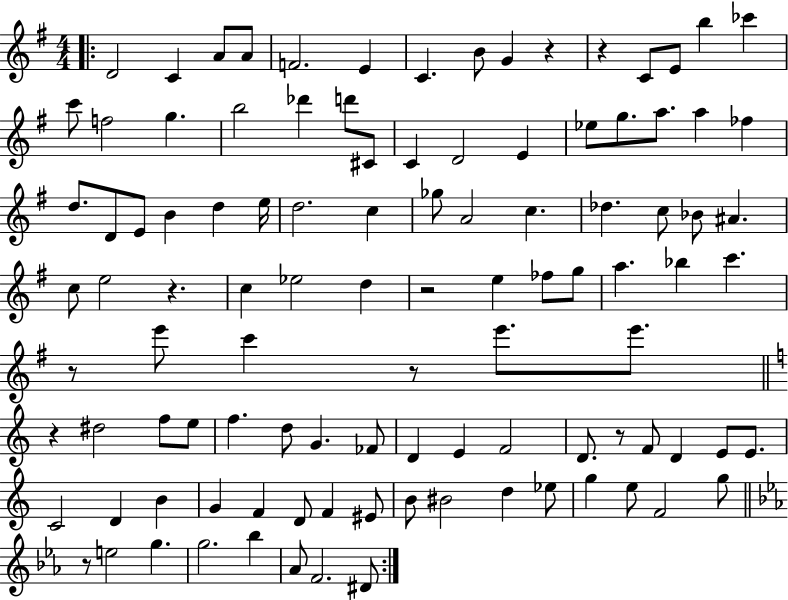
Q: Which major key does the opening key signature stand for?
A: G major